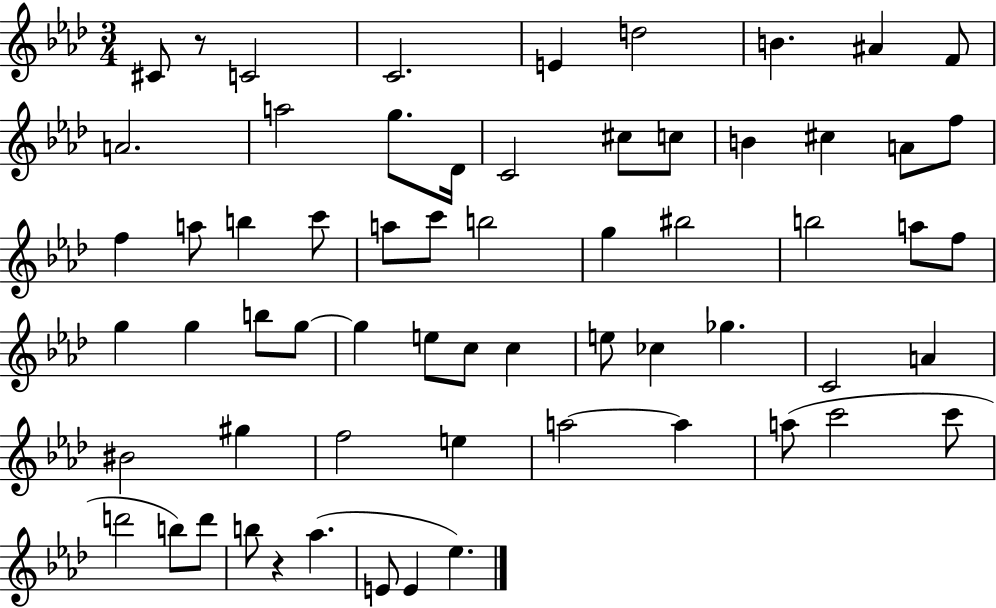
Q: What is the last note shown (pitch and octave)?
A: Eb5